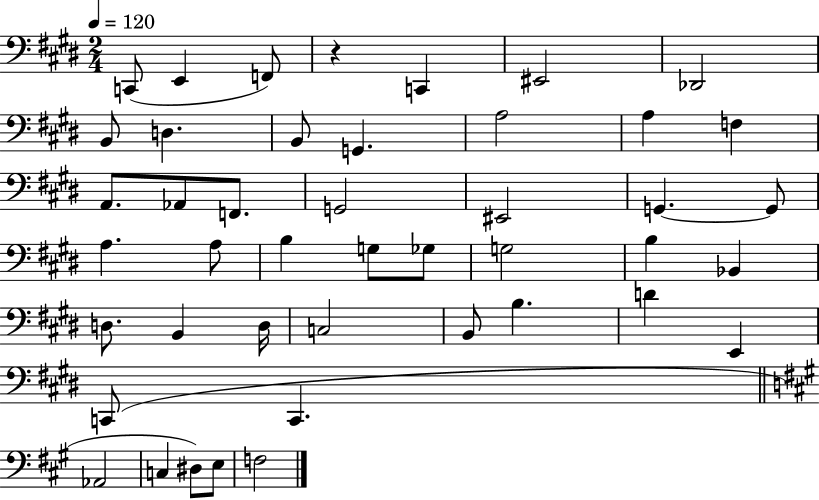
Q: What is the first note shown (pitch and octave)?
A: C2